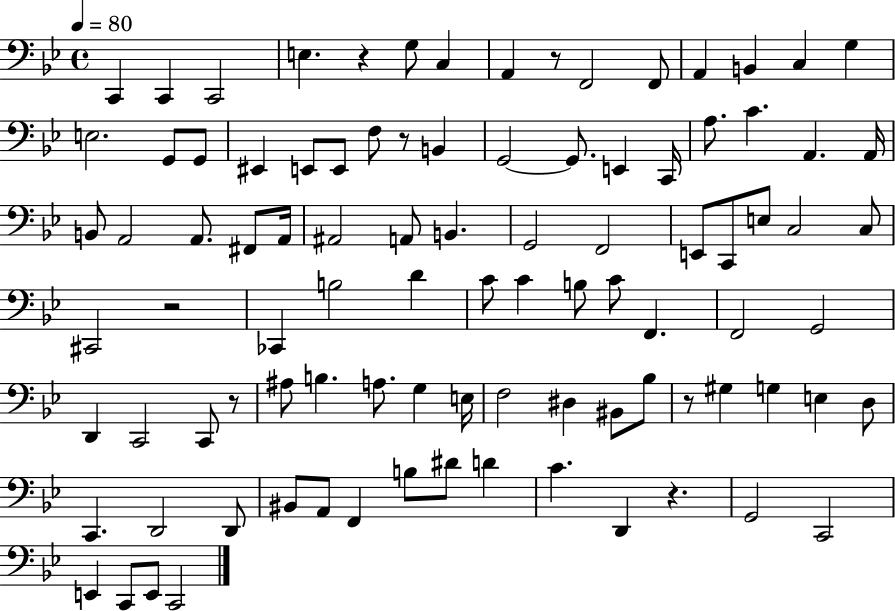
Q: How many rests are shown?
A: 7